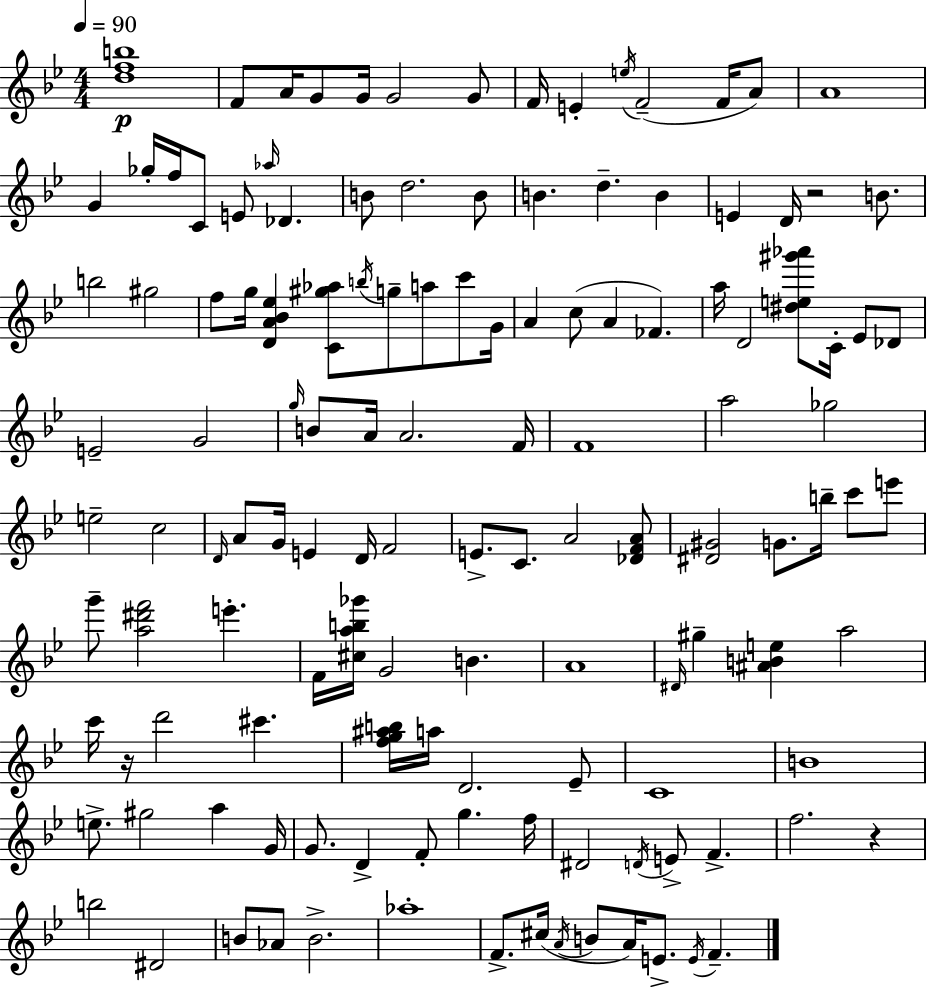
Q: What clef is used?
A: treble